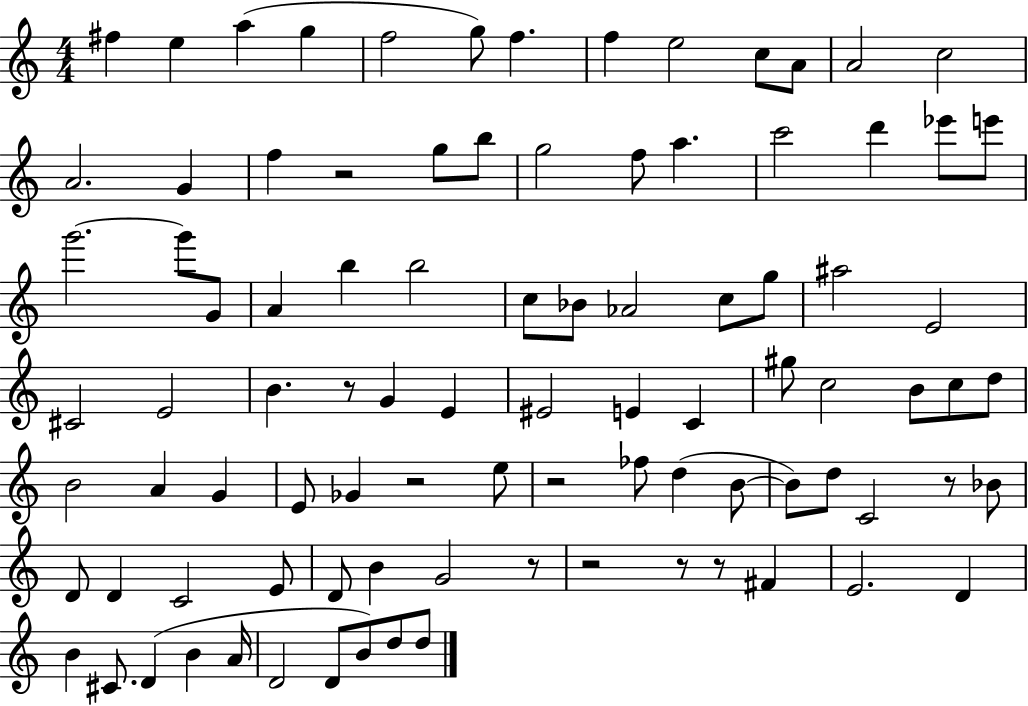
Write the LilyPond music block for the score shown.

{
  \clef treble
  \numericTimeSignature
  \time 4/4
  \key c \major
  fis''4 e''4 a''4( g''4 | f''2 g''8) f''4. | f''4 e''2 c''8 a'8 | a'2 c''2 | \break a'2. g'4 | f''4 r2 g''8 b''8 | g''2 f''8 a''4. | c'''2 d'''4 ees'''8 e'''8 | \break g'''2.~ g'''8 g'8 | a'4 b''4 b''2 | c''8 bes'8 aes'2 c''8 g''8 | ais''2 e'2 | \break cis'2 e'2 | b'4. r8 g'4 e'4 | eis'2 e'4 c'4 | gis''8 c''2 b'8 c''8 d''8 | \break b'2 a'4 g'4 | e'8 ges'4 r2 e''8 | r2 fes''8 d''4( b'8~ | b'8) d''8 c'2 r8 bes'8 | \break d'8 d'4 c'2 e'8 | d'8 b'4 g'2 r8 | r2 r8 r8 fis'4 | e'2. d'4 | \break b'4 cis'8. d'4( b'4 a'16 | d'2 d'8 b'8) d''8 d''8 | \bar "|."
}